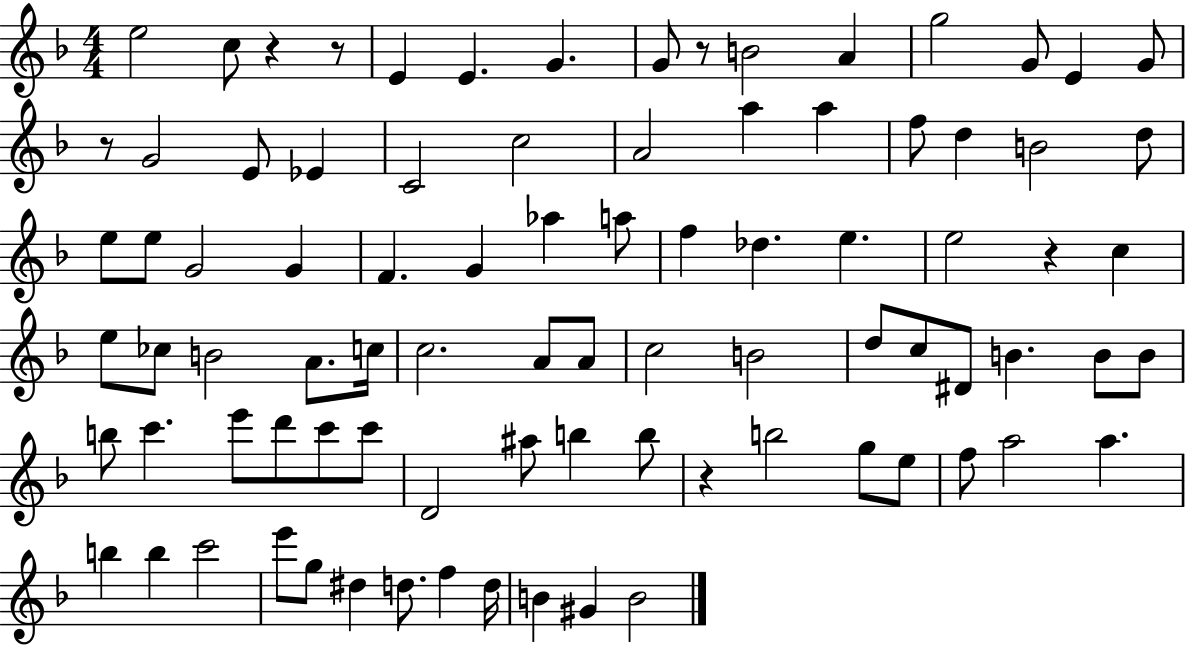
{
  \clef treble
  \numericTimeSignature
  \time 4/4
  \key f \major
  e''2 c''8 r4 r8 | e'4 e'4. g'4. | g'8 r8 b'2 a'4 | g''2 g'8 e'4 g'8 | \break r8 g'2 e'8 ees'4 | c'2 c''2 | a'2 a''4 a''4 | f''8 d''4 b'2 d''8 | \break e''8 e''8 g'2 g'4 | f'4. g'4 aes''4 a''8 | f''4 des''4. e''4. | e''2 r4 c''4 | \break e''8 ces''8 b'2 a'8. c''16 | c''2. a'8 a'8 | c''2 b'2 | d''8 c''8 dis'8 b'4. b'8 b'8 | \break b''8 c'''4. e'''8 d'''8 c'''8 c'''8 | d'2 ais''8 b''4 b''8 | r4 b''2 g''8 e''8 | f''8 a''2 a''4. | \break b''4 b''4 c'''2 | e'''8 g''8 dis''4 d''8. f''4 d''16 | b'4 gis'4 b'2 | \bar "|."
}